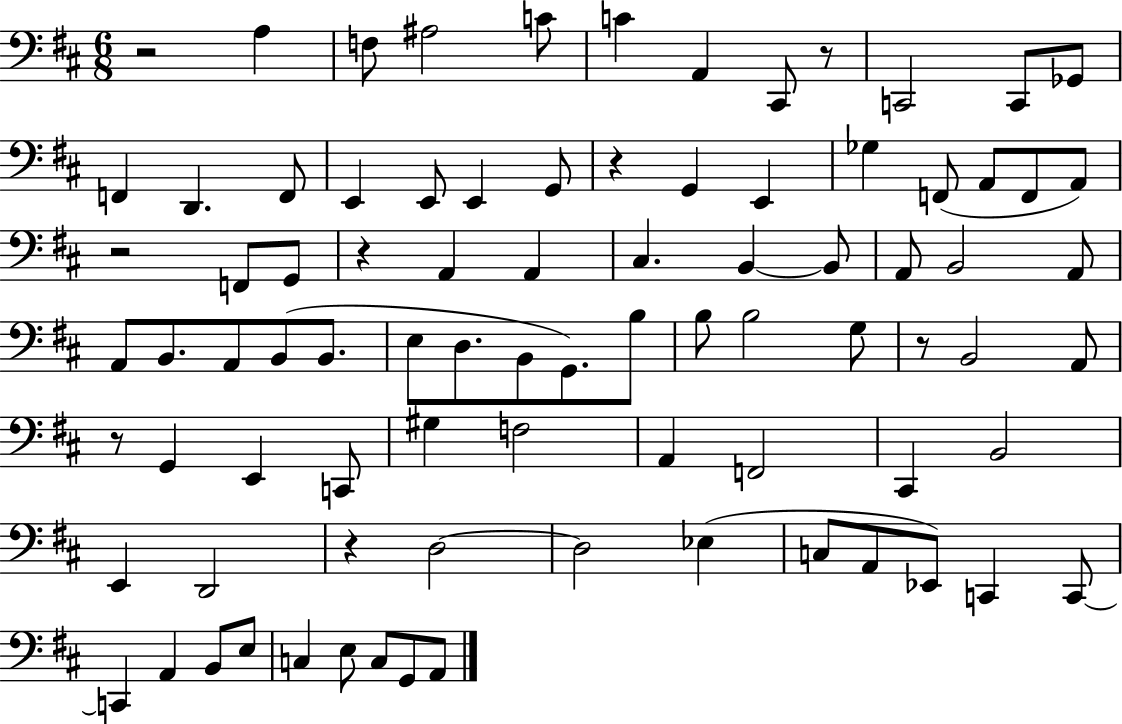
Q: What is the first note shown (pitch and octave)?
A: A3